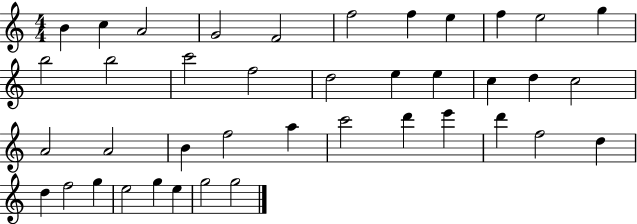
B4/q C5/q A4/h G4/h F4/h F5/h F5/q E5/q F5/q E5/h G5/q B5/h B5/h C6/h F5/h D5/h E5/q E5/q C5/q D5/q C5/h A4/h A4/h B4/q F5/h A5/q C6/h D6/q E6/q D6/q F5/h D5/q D5/q F5/h G5/q E5/h G5/q E5/q G5/h G5/h